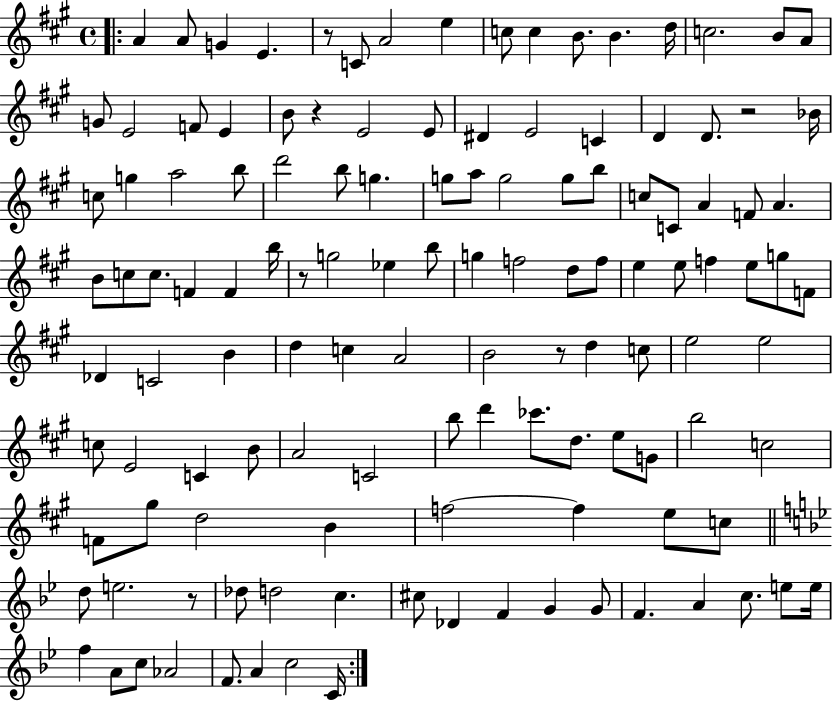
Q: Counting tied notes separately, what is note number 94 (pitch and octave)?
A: F5